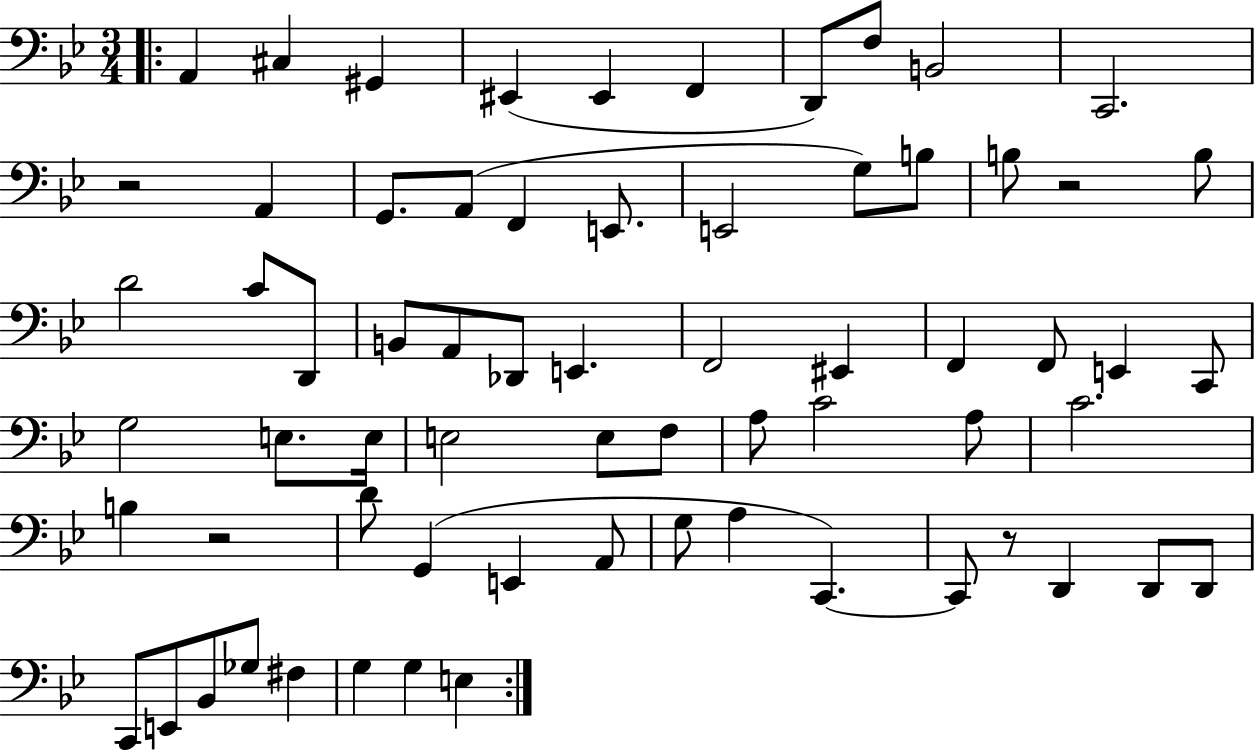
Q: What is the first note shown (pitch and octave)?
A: A2